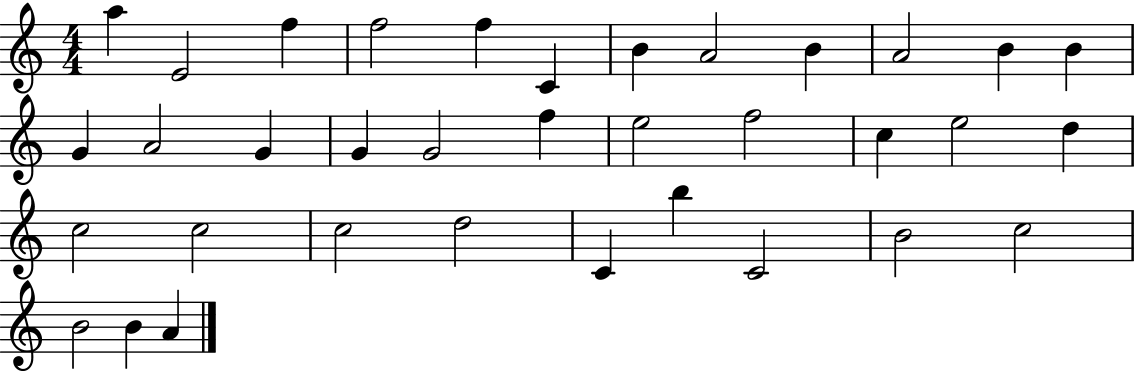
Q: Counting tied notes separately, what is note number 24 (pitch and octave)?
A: C5